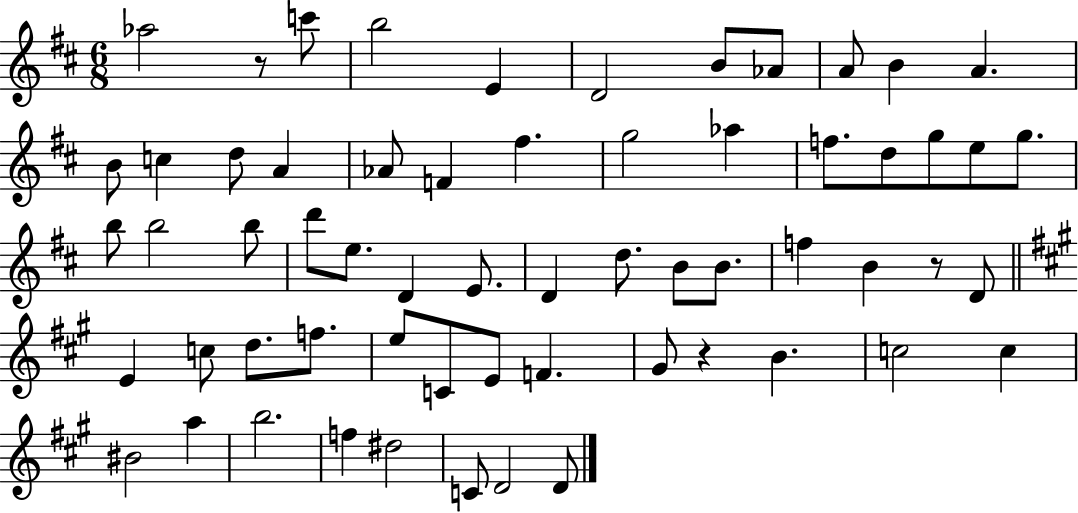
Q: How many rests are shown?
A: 3